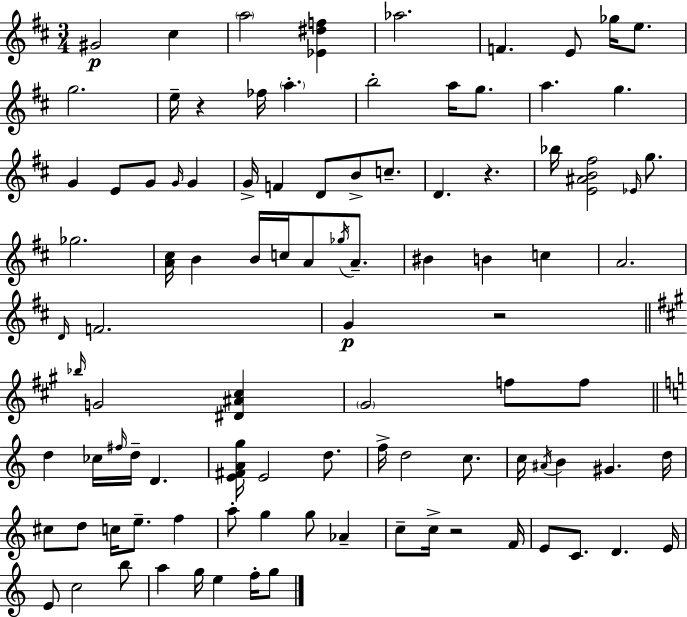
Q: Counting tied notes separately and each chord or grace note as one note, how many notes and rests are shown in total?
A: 98